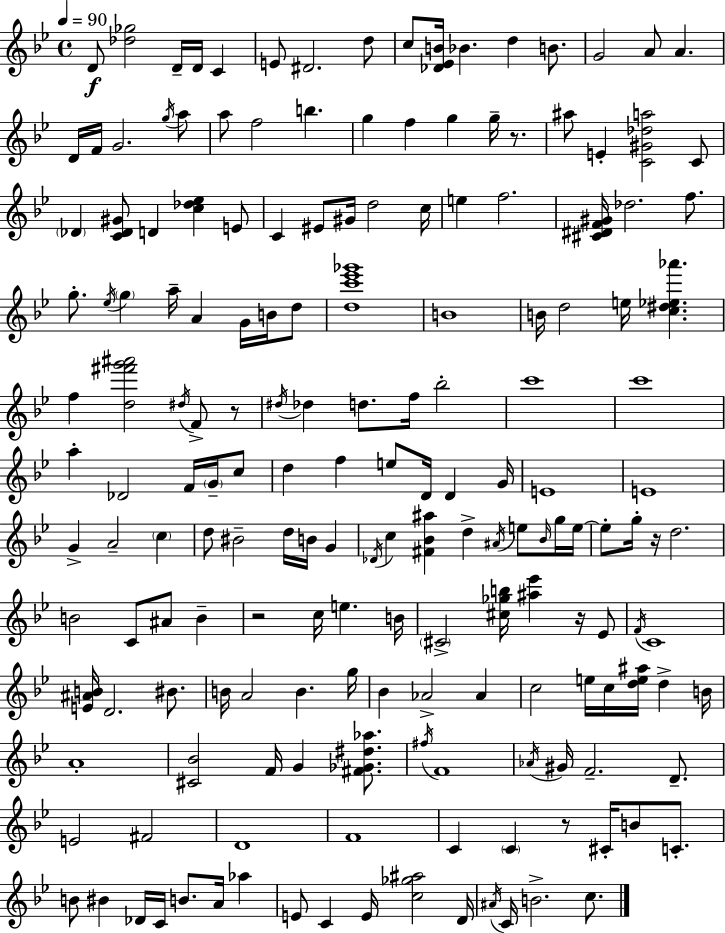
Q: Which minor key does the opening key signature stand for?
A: G minor